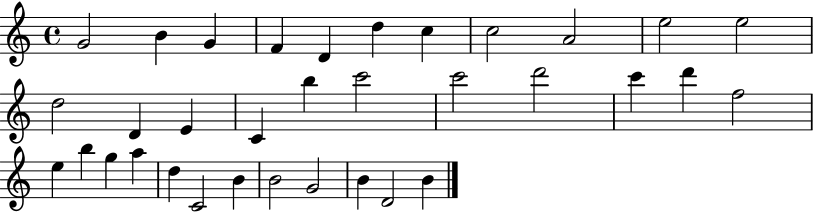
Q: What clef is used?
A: treble